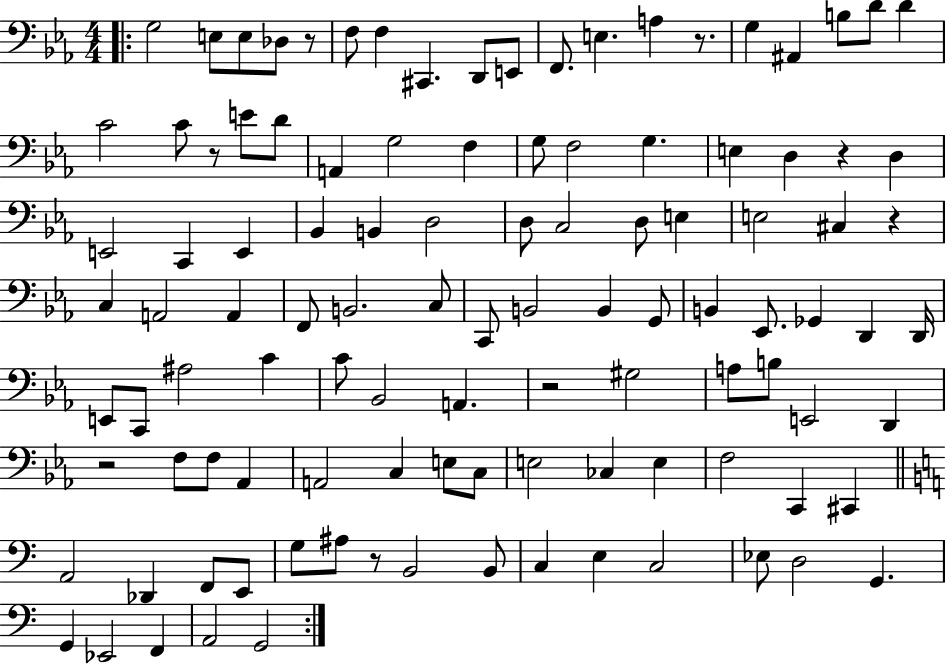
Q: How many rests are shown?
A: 8